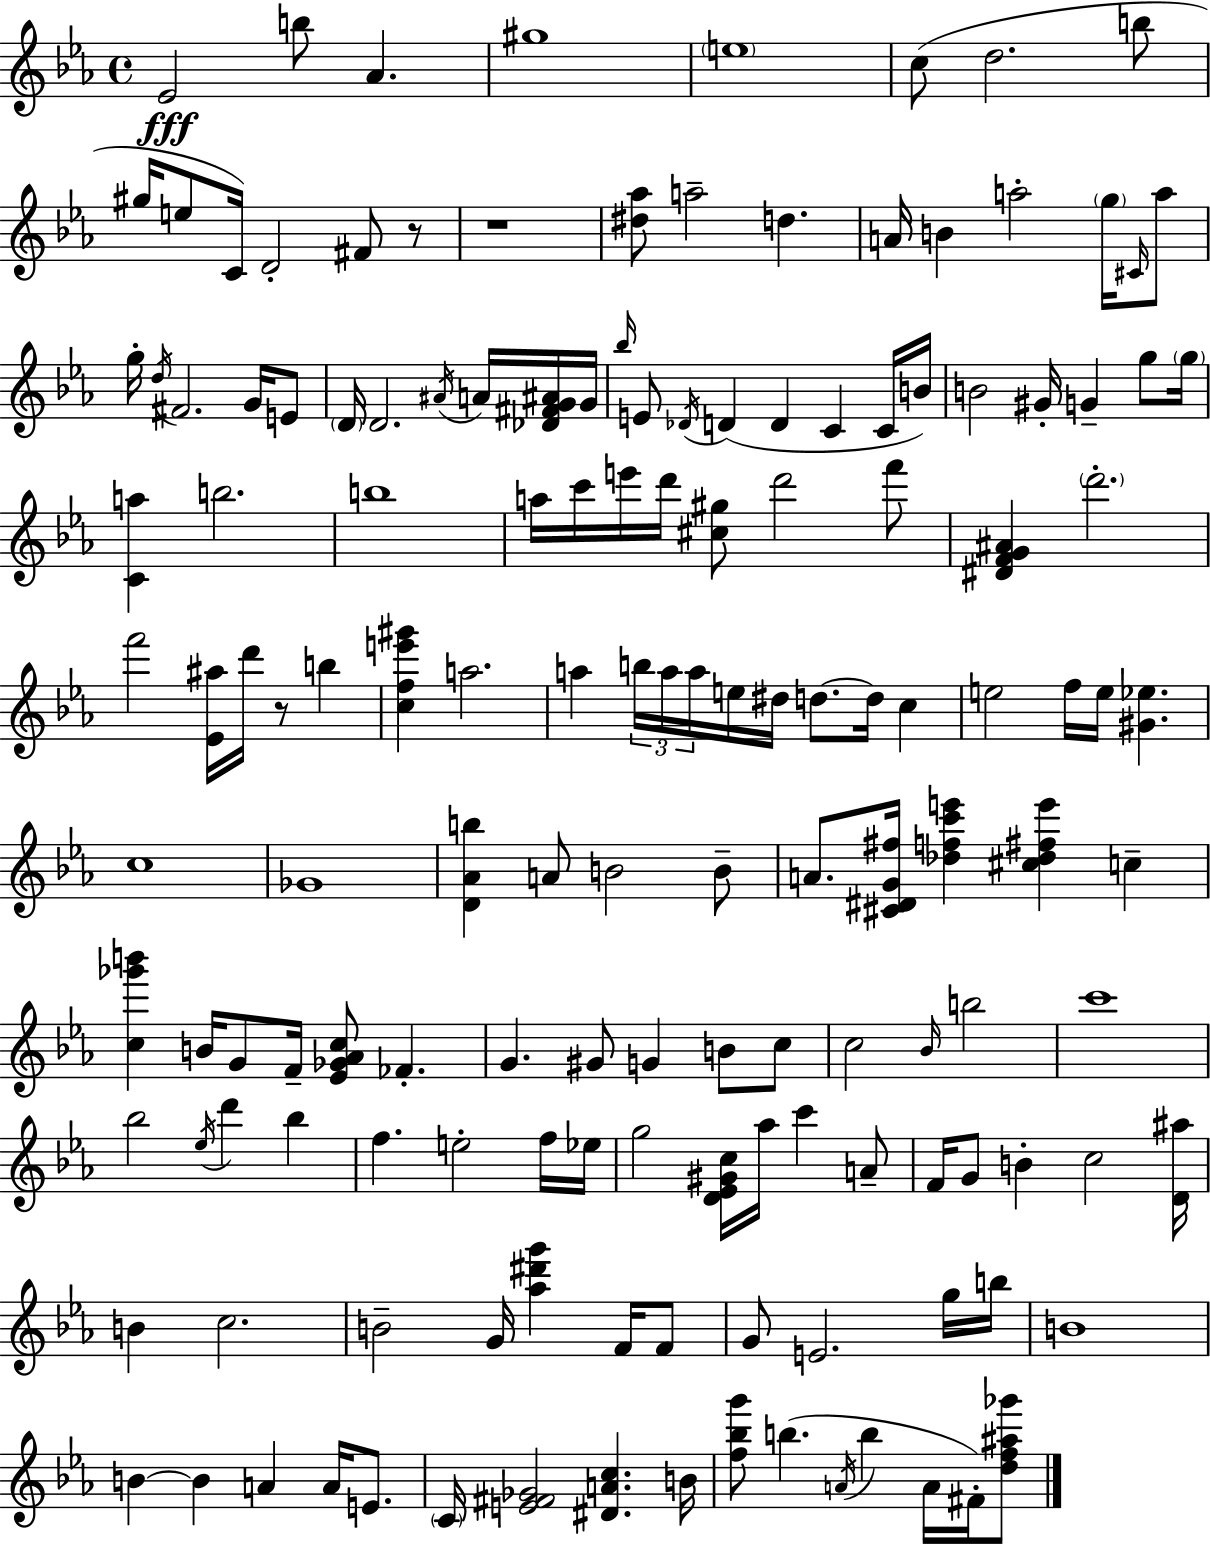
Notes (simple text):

Eb4/h B5/e Ab4/q. G#5/w E5/w C5/e D5/h. B5/e G#5/s E5/e C4/s D4/h F#4/e R/e R/w [D#5,Ab5]/e A5/h D5/q. A4/s B4/q A5/h G5/s {C#4/s} A5/e G5/s {D5/s} F#4/h. G4/s E4/e D4/s D4/h. {A#4/s} A4/s [Db4,F#4,G4,A#4]/s G4/s {Bb5/s} E4/e {Db4/s} D4/q D4/q C4/q C4/s B4/s B4/h G#4/s G4/q G5/e G5/s [C4,A5]/q B5/h. B5/w A5/s C6/s E6/s D6/s [C#5,G#5]/e D6/h F6/e [D#4,F4,G4,A#4]/q D6/h. F6/h [Eb4,A#5]/s D6/s R/e B5/q [C5,F5,E6,G#6]/q A5/h. A5/q 3(B5/s A5/s A5/s) E5/s D#5/s D5/e. D5/s C5/q E5/h F5/s E5/s [G#4,Eb5]/q. C5/w Gb4/w [D4,Ab4,B5]/q A4/e B4/h B4/e A4/e. [C#4,D#4,G4,F#5]/s [Db5,F5,C6,E6]/q [C#5,Db5,F#5,E6]/q C5/q [C5,Gb6,B6]/q B4/s G4/e F4/s [Eb4,Gb4,Ab4,C5]/e Fb4/q. G4/q. G#4/e G4/q B4/e C5/e C5/h {Bb4/s} B5/h C6/w Bb5/h {Eb5/s} D6/q Bb5/q F5/q. E5/h F5/s Eb5/s G5/h [D4,Eb4,G#4,C5]/s Ab5/s C6/q A4/e F4/s G4/e B4/q C5/h [D4,A#5]/s B4/q C5/h. B4/h G4/s [Ab5,D#6,G6]/q F4/s F4/e G4/e E4/h. G5/s B5/s B4/w B4/q B4/q A4/q A4/s E4/e. C4/s [E4,F#4,Gb4]/h [D#4,A4,C5]/q. B4/s [F5,Bb5,G6]/e B5/q. {A4/s} B5/q A4/s F#4/s [D5,F5,A#5,Gb6]/e